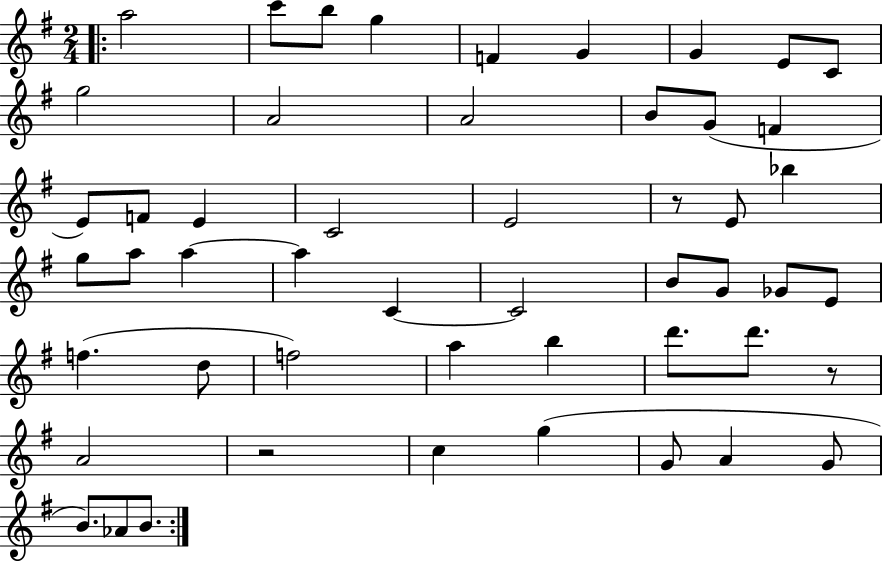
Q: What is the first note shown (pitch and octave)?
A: A5